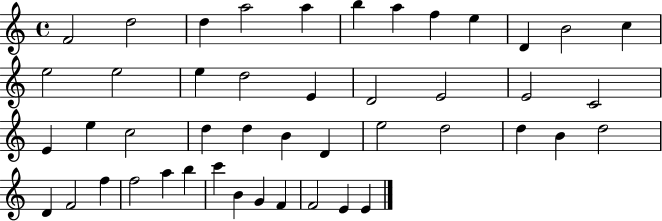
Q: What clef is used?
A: treble